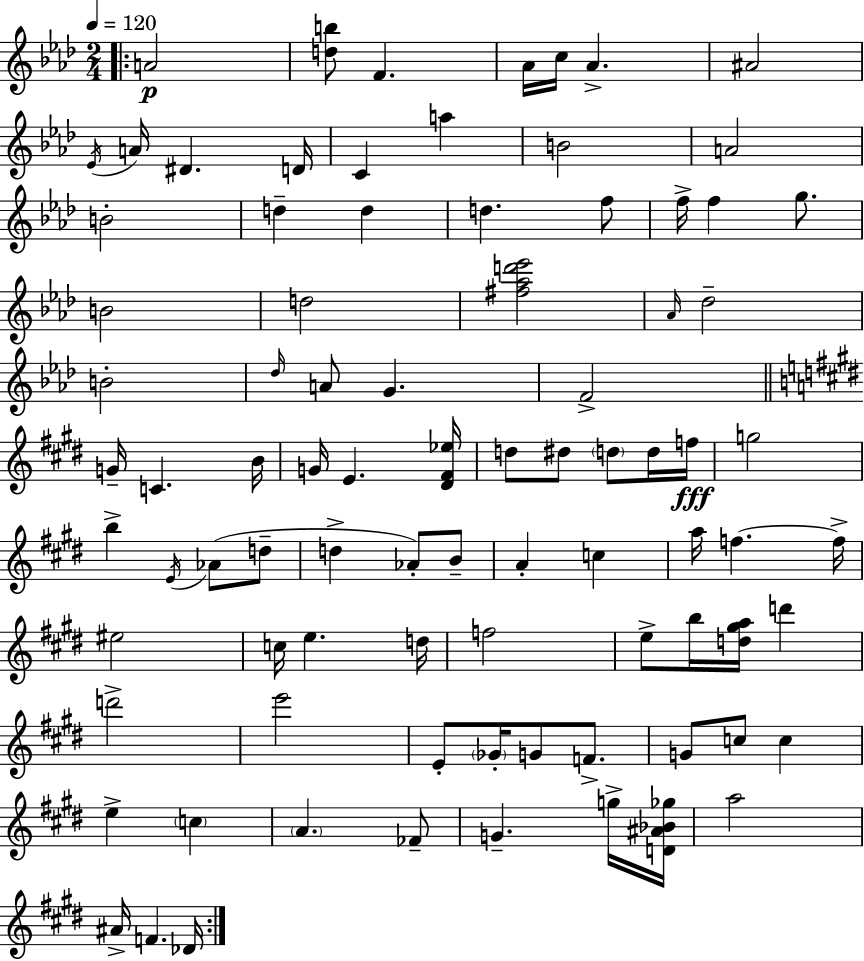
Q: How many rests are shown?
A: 0